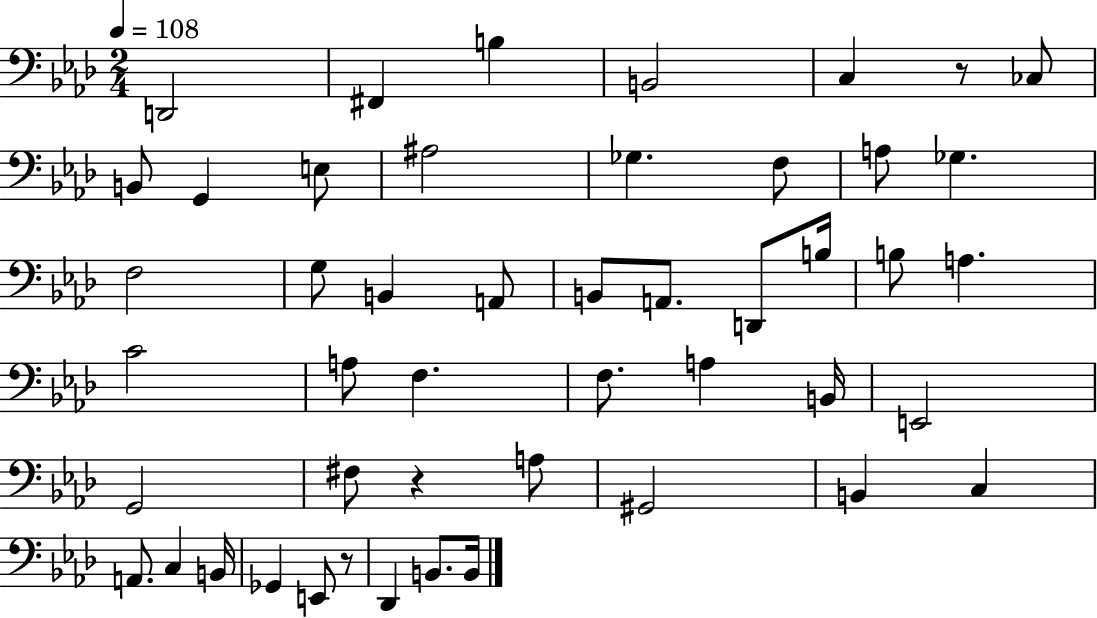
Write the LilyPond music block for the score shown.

{
  \clef bass
  \numericTimeSignature
  \time 2/4
  \key aes \major
  \tempo 4 = 108
  d,2 | fis,4 b4 | b,2 | c4 r8 ces8 | \break b,8 g,4 e8 | ais2 | ges4. f8 | a8 ges4. | \break f2 | g8 b,4 a,8 | b,8 a,8. d,8 b16 | b8 a4. | \break c'2 | a8 f4. | f8. a4 b,16 | e,2 | \break g,2 | fis8 r4 a8 | gis,2 | b,4 c4 | \break a,8. c4 b,16 | ges,4 e,8 r8 | des,4 b,8. b,16 | \bar "|."
}